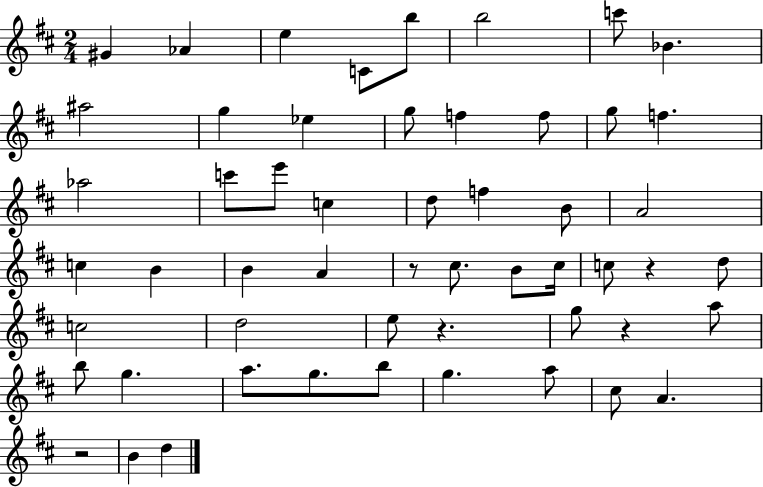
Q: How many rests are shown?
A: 5